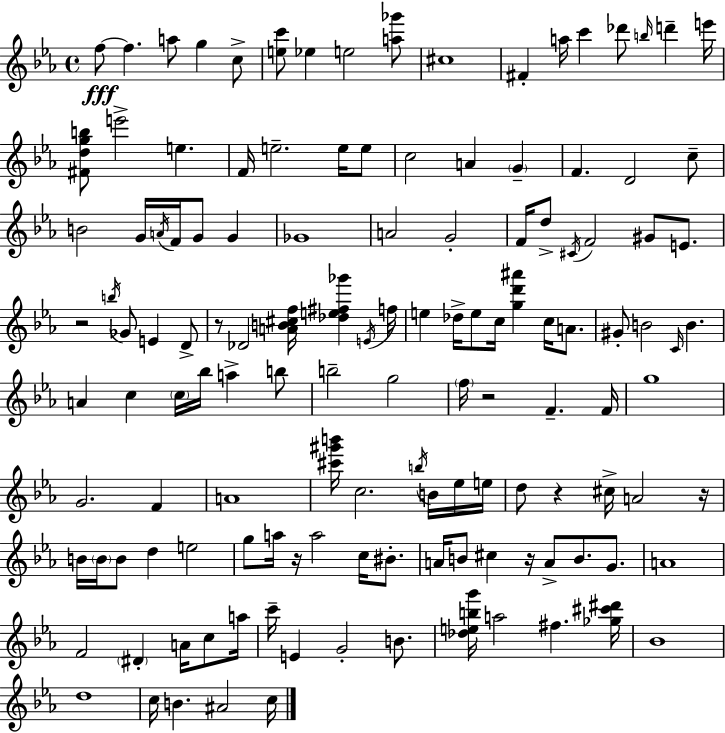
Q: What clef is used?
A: treble